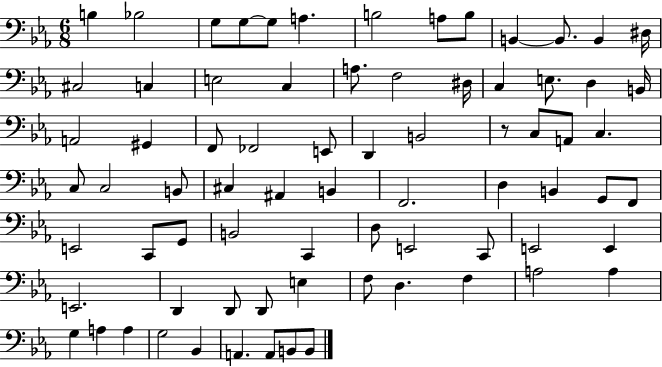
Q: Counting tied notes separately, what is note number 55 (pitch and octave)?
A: E2